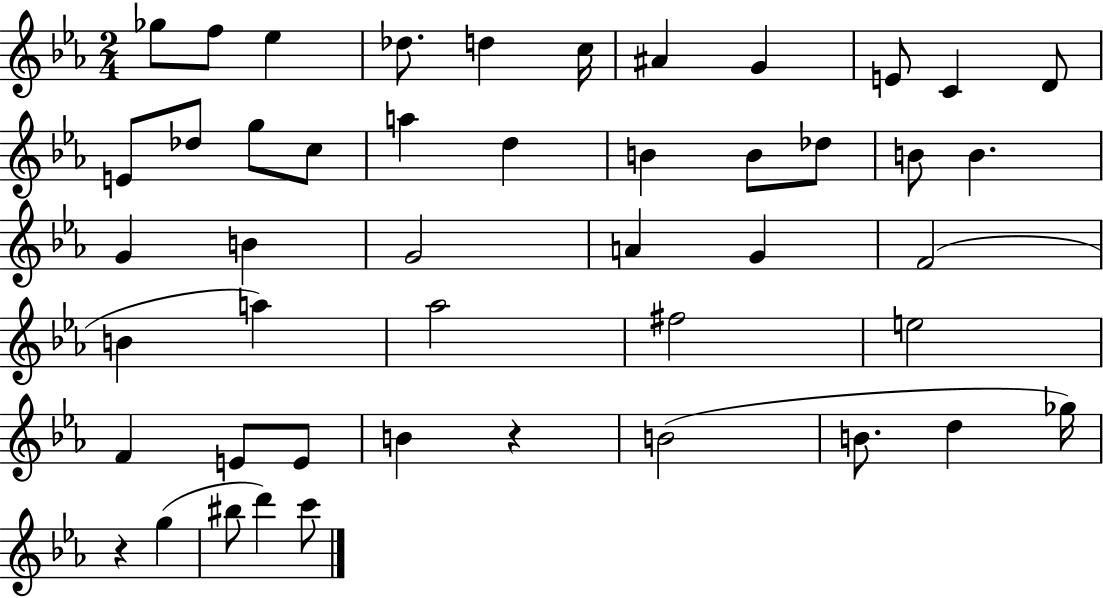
X:1
T:
M:2/4
L:1/8
K:Eb
_g f e2 | _d3/2 =d2 c/2 | ^A2 G2 | =E C2 D |
=E _d g c | =a2 d2 | =B2 =B _d | =B =B3 |
G2 =B2 | G4 | =A2 G2 | (F4 |
=B2 =a2) | a4 | ^f4 | =e4 |
F2 =E =E | =B2 z2 | (=B4 | =B3/2 d2 _g/2) |
z2 (g2 | ^b d'2) c' |]